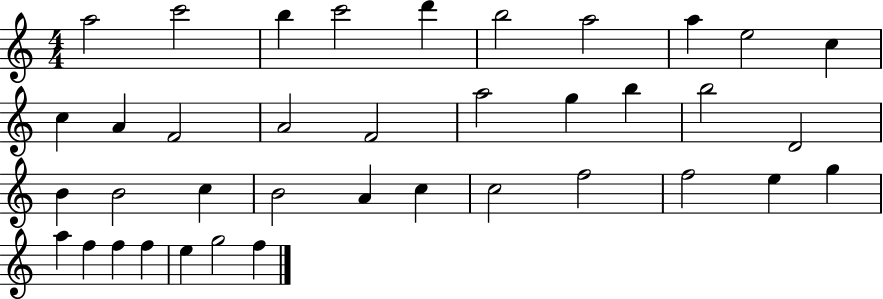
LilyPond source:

{
  \clef treble
  \numericTimeSignature
  \time 4/4
  \key c \major
  a''2 c'''2 | b''4 c'''2 d'''4 | b''2 a''2 | a''4 e''2 c''4 | \break c''4 a'4 f'2 | a'2 f'2 | a''2 g''4 b''4 | b''2 d'2 | \break b'4 b'2 c''4 | b'2 a'4 c''4 | c''2 f''2 | f''2 e''4 g''4 | \break a''4 f''4 f''4 f''4 | e''4 g''2 f''4 | \bar "|."
}